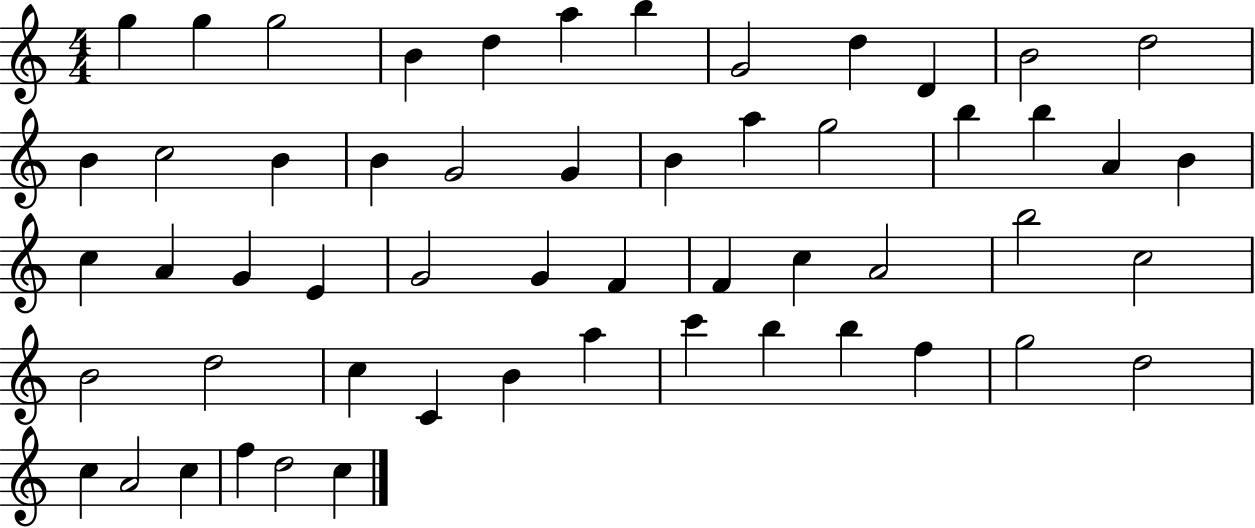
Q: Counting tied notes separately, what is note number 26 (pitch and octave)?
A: C5